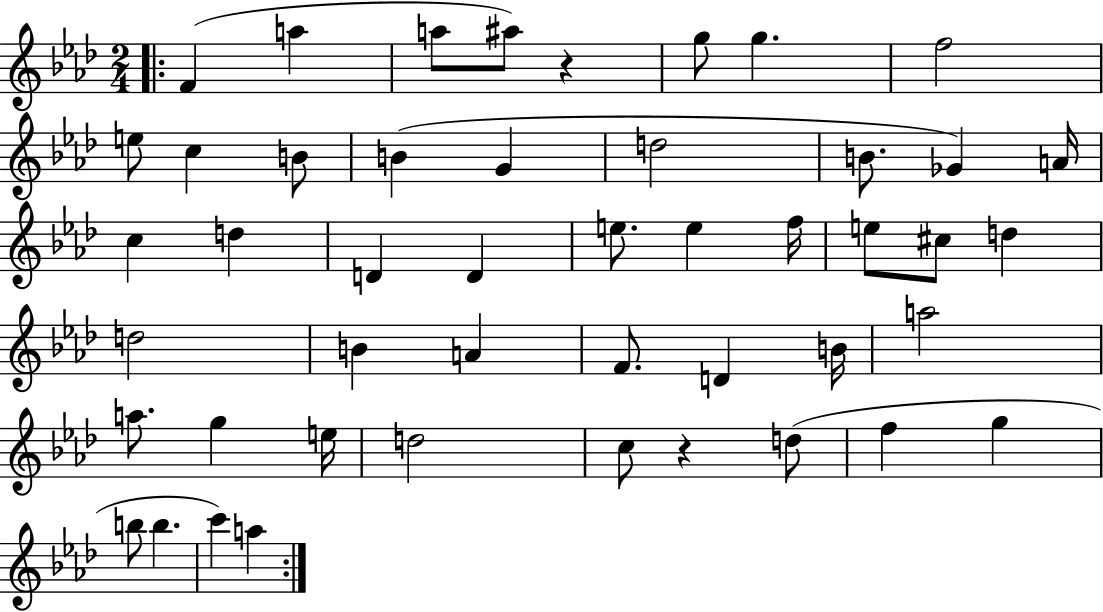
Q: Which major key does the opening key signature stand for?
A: Ab major